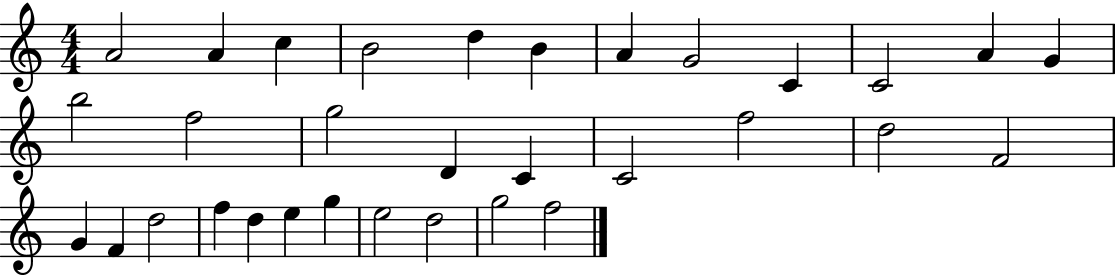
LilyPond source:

{
  \clef treble
  \numericTimeSignature
  \time 4/4
  \key c \major
  a'2 a'4 c''4 | b'2 d''4 b'4 | a'4 g'2 c'4 | c'2 a'4 g'4 | \break b''2 f''2 | g''2 d'4 c'4 | c'2 f''2 | d''2 f'2 | \break g'4 f'4 d''2 | f''4 d''4 e''4 g''4 | e''2 d''2 | g''2 f''2 | \break \bar "|."
}